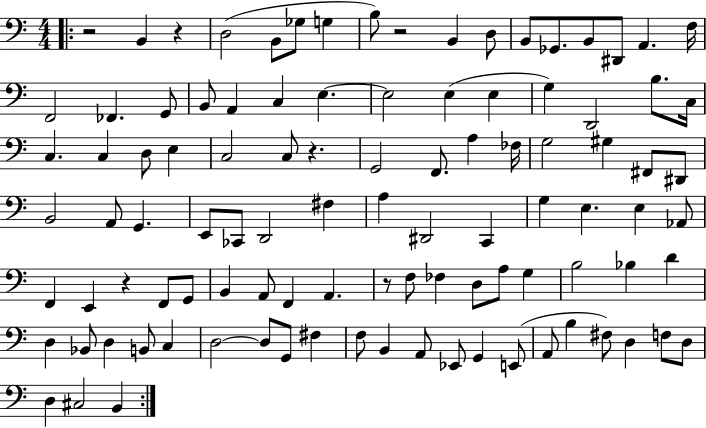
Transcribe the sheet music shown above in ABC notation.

X:1
T:
M:4/4
L:1/8
K:C clef=bass
|: z4 B,,2 z2 | (D,4 B,, _G, =G,2 | B,) z4 B,,2 D, | B,, _G,,3/2 B,, ^D,, A,,3 F,/2 |
F,,4 _F,,3 G,, | B,, A,,2 C,2 E,3- | E,4 (E,2 E,2 | G,2) D,,4 B,3/2 C,/2 |
C,3 C,2 D, E,2 | C,4 C, z3 | G,,4 F,,3/2 A,2 _F,/2 | G,4 ^G,2 ^F,, ^D,, |
B,,4 A,, G,,3 | E,, _C,, D,,4 ^F,2 | A,2 ^D,,4 C,,2 | G,2 E,3 E,2 _A,, |
F,,2 E,,2 z2 F,, G,, | B,,2 A,, F,,2 A,,3 | z F, _F,2 D, A, G,2 | B,4 _B,2 D2 |
D,2 _B,, D,2 =B,, C,2 | D,4- D, G,, ^F,2 | F, B,,2 A,, _E,, G,,2 (=E,, | A,, B,2 ^F,) D,2 =F, D, |
D,2 ^C,4 B,,2 :|